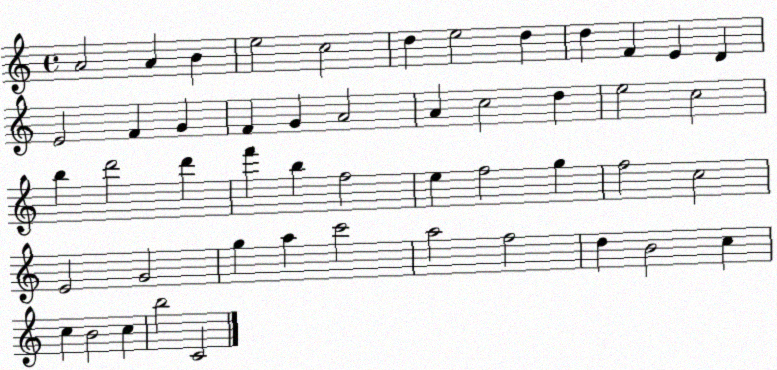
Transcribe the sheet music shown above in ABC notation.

X:1
T:
M:C
L:1/8
K:C
A4 A2 B2 | e4 c4 | d2 e4 d2 | d2 F2 E2 D2 |
E4 F2 G2 | F2 G2 A4 | A2 c4 d2 | e4 c4 |
b2 d'4 d'2 | f'2 b2 f4 | e2 f4 g2 | f4 c4 |
E4 G4 | g2 a2 c'4 | a4 f4 | d2 B4 c2 |
c2 B4 c2 | b4 C4 |]